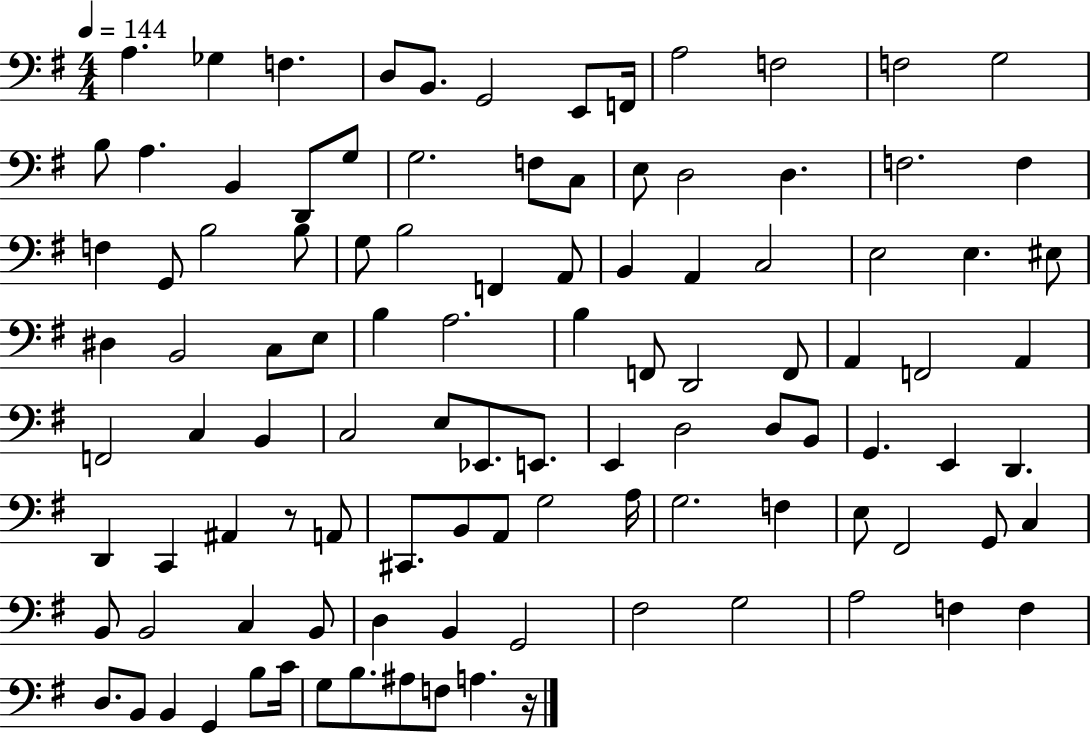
{
  \clef bass
  \numericTimeSignature
  \time 4/4
  \key g \major
  \tempo 4 = 144
  a4. ges4 f4. | d8 b,8. g,2 e,8 f,16 | a2 f2 | f2 g2 | \break b8 a4. b,4 d,8 g8 | g2. f8 c8 | e8 d2 d4. | f2. f4 | \break f4 g,8 b2 b8 | g8 b2 f,4 a,8 | b,4 a,4 c2 | e2 e4. eis8 | \break dis4 b,2 c8 e8 | b4 a2. | b4 f,8 d,2 f,8 | a,4 f,2 a,4 | \break f,2 c4 b,4 | c2 e8 ees,8. e,8. | e,4 d2 d8 b,8 | g,4. e,4 d,4. | \break d,4 c,4 ais,4 r8 a,8 | cis,8. b,8 a,8 g2 a16 | g2. f4 | e8 fis,2 g,8 c4 | \break b,8 b,2 c4 b,8 | d4 b,4 g,2 | fis2 g2 | a2 f4 f4 | \break d8. b,8 b,4 g,4 b8 c'16 | g8 b8. ais8 f8 a4. r16 | \bar "|."
}